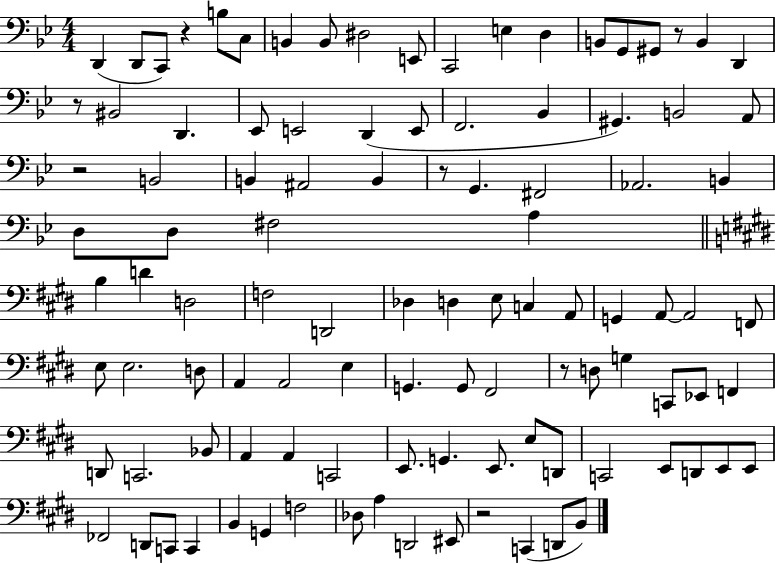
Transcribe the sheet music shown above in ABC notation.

X:1
T:
M:4/4
L:1/8
K:Bb clef=bass
(D,,2 D,, C,,) z2 =B, C, | =B,,2 =B,, ^D,4 =E,, | C,,4 =E,2 D,2 | =B,, G,, ^G,, z =B,,2 D,,2 |
z ^B,,4 D,,3 | E,, =E,,4 (D,,2 =E,, | F,,6 B,,2 | ^G,,3) =B,,4 A,, |
z4 =B,,4 | =B,,2 ^A,,4 =B,,2 | z G,,3 ^F,,4 | _A,,6 =B,,2 |
D, D, ^F,4 A,2 ||
K:E clef=bass
B,2 =D2 =D,4 | =F,4 =D,,4 | _D,2 =D,2 E, =C,2 A,, | =G,,2 A,,- A,,4 =F,, |
E, E,6 =D, | A,,2 A,,4 E,2 | =G,,3 =G,, F,,4 | z =D, =G,2 =C,, _E,, =F,,2 |
=D,, =C,,6 _B,, | A,,2 A,,2 =C,,4 | E,,3/2 =G,,3 E,,3/2 E, =D,, | =C,,4 E,, =D,, E,, E,, |
_F,,4 =D,, =C,, =C,,2 | B,,2 =G,,2 =F,4 | _D, A,2 =D,,4 ^E,, | z4 (=C,,2 =D,, B,,) |]